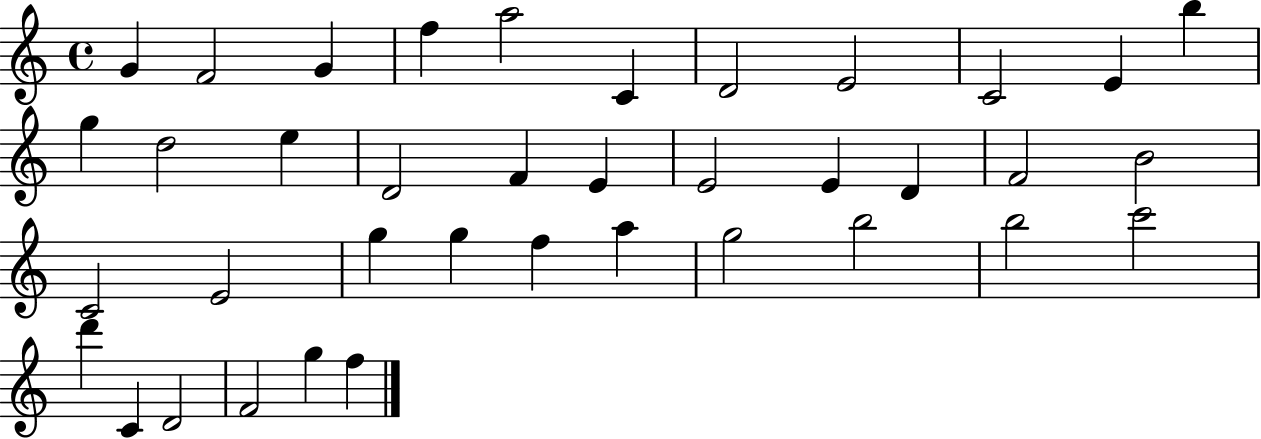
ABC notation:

X:1
T:
M:C
L:1/8
K:C
G2 F4 G2 | f2 a4 C2 | D4 E4 | C4 E2 b2 |
g2 d4 e2 | D4 F2 E2 | E4 E2 D2 | F4 B4 |
C4 E4 | g2 g2 f2 a2 | g4 b4 | b4 c'4 |
d'2 C2 D4 | F4 g2 f2 |]